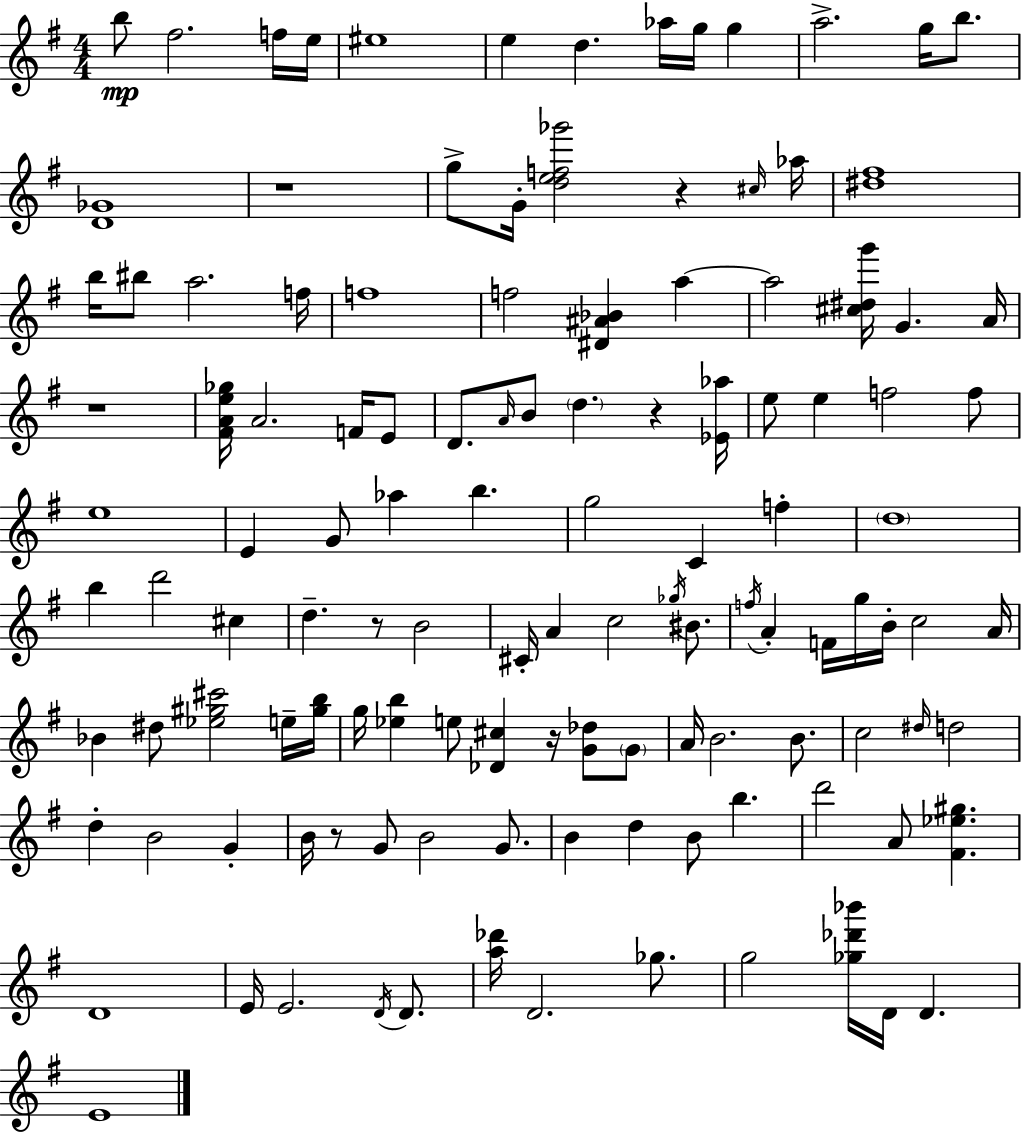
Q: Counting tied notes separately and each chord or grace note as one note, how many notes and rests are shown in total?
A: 122